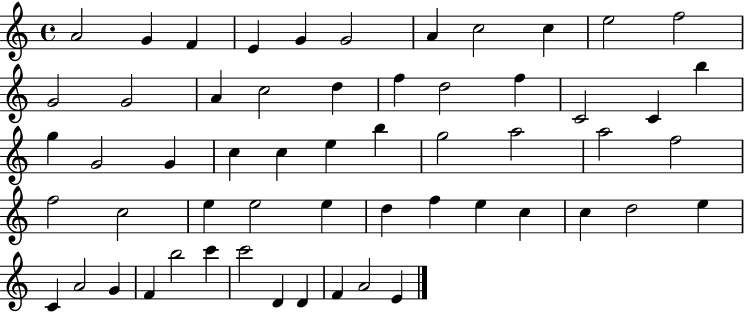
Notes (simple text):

A4/h G4/q F4/q E4/q G4/q G4/h A4/q C5/h C5/q E5/h F5/h G4/h G4/h A4/q C5/h D5/q F5/q D5/h F5/q C4/h C4/q B5/q G5/q G4/h G4/q C5/q C5/q E5/q B5/q G5/h A5/h A5/h F5/h F5/h C5/h E5/q E5/h E5/q D5/q F5/q E5/q C5/q C5/q D5/h E5/q C4/q A4/h G4/q F4/q B5/h C6/q C6/h D4/q D4/q F4/q A4/h E4/q